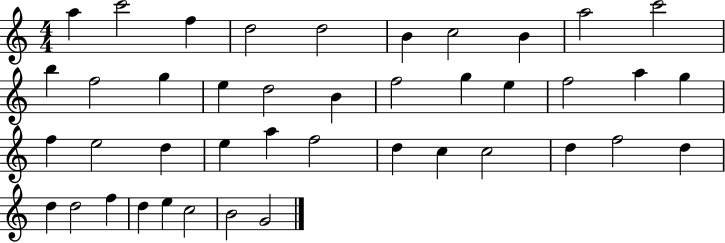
X:1
T:
M:4/4
L:1/8
K:C
a2 c'4 f2 | d4 d4 | B2 c4 B2 | a4 c'4 |
b2 f4 g2 | e2 d4 B2 | f4 g2 e2 | f4 a2 g2 |
f2 e4 d2 | e2 a2 f4 | d2 c2 c4 | d2 f4 d2 |
d2 d4 f2 | d2 e2 c4 | B4 G4 |]